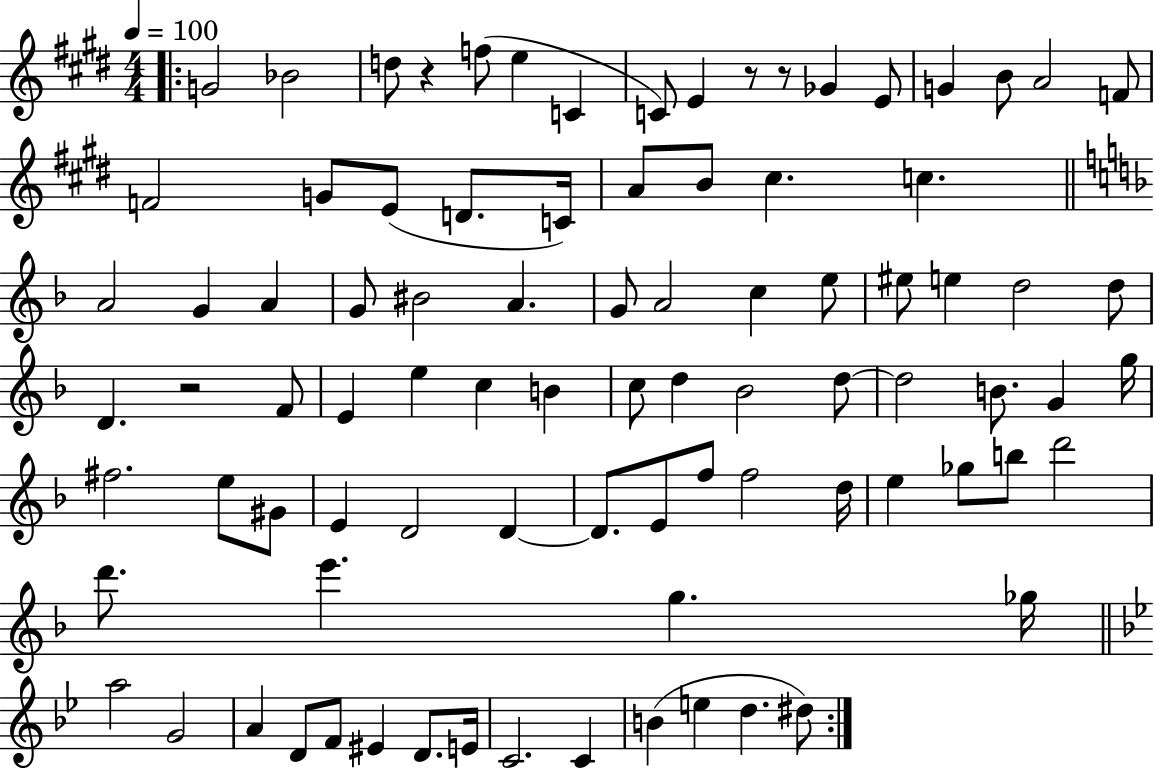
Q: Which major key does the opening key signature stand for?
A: E major